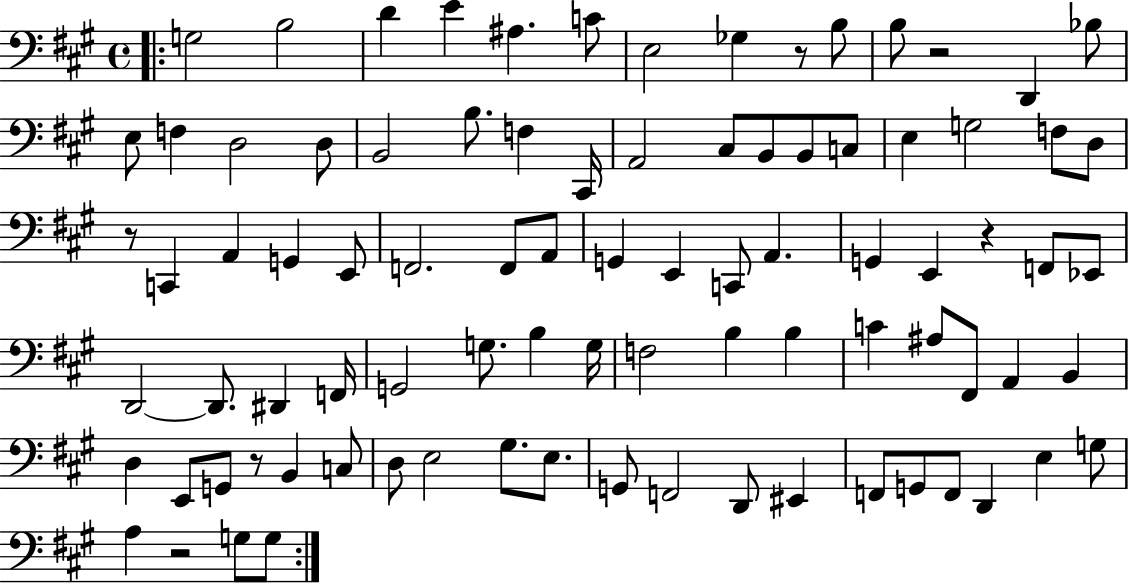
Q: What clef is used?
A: bass